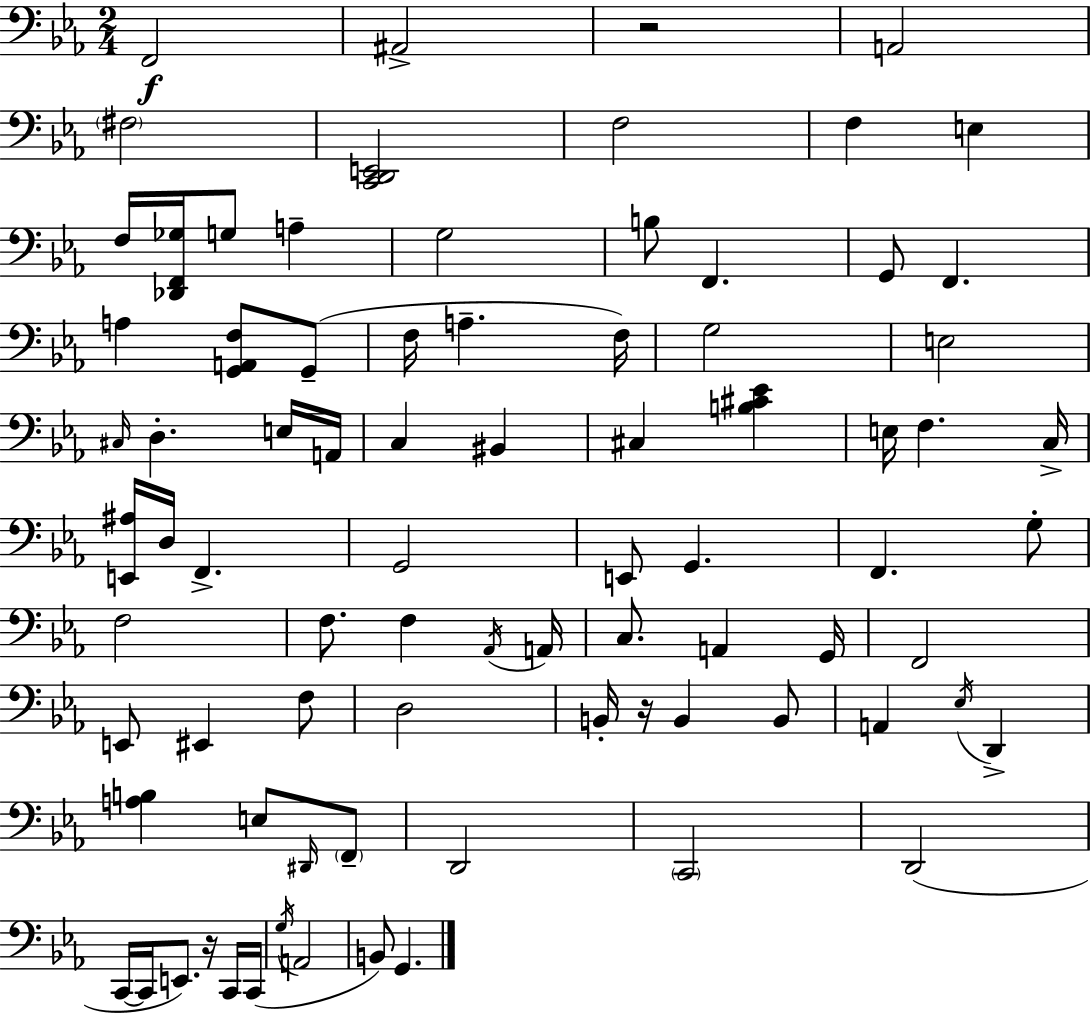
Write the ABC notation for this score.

X:1
T:
M:2/4
L:1/8
K:Cm clef=bass
!f!F,,4 | !accent!^A,,4 | z4 | =A,,4 |
^F,4 | [C,,D,,=E,,]4 | F,4 | F,2 =E,2 |
F,/2 [_D,,F,,_G,]/2 =G, !tenuto!=A,2 | G,4 | =B, F,,3 | G,, F,,3 |
=A,2 [G,,=A,,F,] (!tenuto!G,, | F,/2 !tenuto!=A,3 F,/2) | G,4 | =E,4 |
{^C,/2} .D,3 =E,/2 =A,,/2 | C,2 ^B,,2 | ^C,2 [=B,^CE]2 | =E,/2 F,3 !accent!C,/2 |
[=E,,^A,]/2 D,/2 !accent!F,,3 | G,,4 | =E,, G,,3 | F,,3 .G, |
F,4 | F,3/2 F,2 {/A,,/2} =A,,/2 | C,3/2 =A,,2 G,,/2 | F,,4 |
=E,, ^E,,2 F, | D,4 | .=B,,/2 z/2 =B,,2 =B,, | =A,,2 {/E,/2} !accent!D,,2 |
[=A,=B,]2 =E, {^D,,/2} !tenuto!F,, | D,,4 | C,,4 | (D,,4 |
C,,/2- C,,/2 =E,,3/2) z/2 C,,/2 (C,,/2 | {/G,/2} =A,,4 | =B,,) G,,3 |]